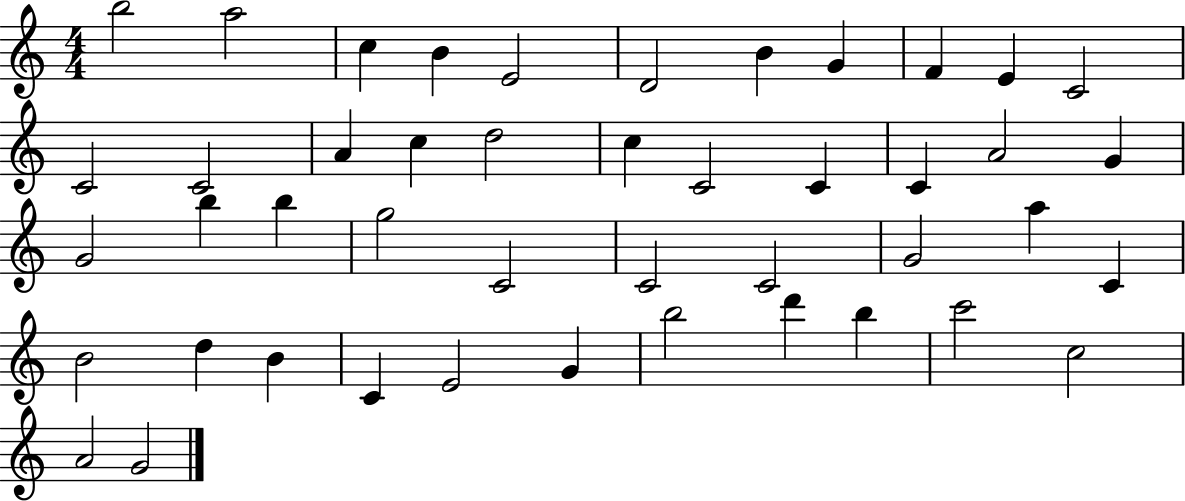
{
  \clef treble
  \numericTimeSignature
  \time 4/4
  \key c \major
  b''2 a''2 | c''4 b'4 e'2 | d'2 b'4 g'4 | f'4 e'4 c'2 | \break c'2 c'2 | a'4 c''4 d''2 | c''4 c'2 c'4 | c'4 a'2 g'4 | \break g'2 b''4 b''4 | g''2 c'2 | c'2 c'2 | g'2 a''4 c'4 | \break b'2 d''4 b'4 | c'4 e'2 g'4 | b''2 d'''4 b''4 | c'''2 c''2 | \break a'2 g'2 | \bar "|."
}